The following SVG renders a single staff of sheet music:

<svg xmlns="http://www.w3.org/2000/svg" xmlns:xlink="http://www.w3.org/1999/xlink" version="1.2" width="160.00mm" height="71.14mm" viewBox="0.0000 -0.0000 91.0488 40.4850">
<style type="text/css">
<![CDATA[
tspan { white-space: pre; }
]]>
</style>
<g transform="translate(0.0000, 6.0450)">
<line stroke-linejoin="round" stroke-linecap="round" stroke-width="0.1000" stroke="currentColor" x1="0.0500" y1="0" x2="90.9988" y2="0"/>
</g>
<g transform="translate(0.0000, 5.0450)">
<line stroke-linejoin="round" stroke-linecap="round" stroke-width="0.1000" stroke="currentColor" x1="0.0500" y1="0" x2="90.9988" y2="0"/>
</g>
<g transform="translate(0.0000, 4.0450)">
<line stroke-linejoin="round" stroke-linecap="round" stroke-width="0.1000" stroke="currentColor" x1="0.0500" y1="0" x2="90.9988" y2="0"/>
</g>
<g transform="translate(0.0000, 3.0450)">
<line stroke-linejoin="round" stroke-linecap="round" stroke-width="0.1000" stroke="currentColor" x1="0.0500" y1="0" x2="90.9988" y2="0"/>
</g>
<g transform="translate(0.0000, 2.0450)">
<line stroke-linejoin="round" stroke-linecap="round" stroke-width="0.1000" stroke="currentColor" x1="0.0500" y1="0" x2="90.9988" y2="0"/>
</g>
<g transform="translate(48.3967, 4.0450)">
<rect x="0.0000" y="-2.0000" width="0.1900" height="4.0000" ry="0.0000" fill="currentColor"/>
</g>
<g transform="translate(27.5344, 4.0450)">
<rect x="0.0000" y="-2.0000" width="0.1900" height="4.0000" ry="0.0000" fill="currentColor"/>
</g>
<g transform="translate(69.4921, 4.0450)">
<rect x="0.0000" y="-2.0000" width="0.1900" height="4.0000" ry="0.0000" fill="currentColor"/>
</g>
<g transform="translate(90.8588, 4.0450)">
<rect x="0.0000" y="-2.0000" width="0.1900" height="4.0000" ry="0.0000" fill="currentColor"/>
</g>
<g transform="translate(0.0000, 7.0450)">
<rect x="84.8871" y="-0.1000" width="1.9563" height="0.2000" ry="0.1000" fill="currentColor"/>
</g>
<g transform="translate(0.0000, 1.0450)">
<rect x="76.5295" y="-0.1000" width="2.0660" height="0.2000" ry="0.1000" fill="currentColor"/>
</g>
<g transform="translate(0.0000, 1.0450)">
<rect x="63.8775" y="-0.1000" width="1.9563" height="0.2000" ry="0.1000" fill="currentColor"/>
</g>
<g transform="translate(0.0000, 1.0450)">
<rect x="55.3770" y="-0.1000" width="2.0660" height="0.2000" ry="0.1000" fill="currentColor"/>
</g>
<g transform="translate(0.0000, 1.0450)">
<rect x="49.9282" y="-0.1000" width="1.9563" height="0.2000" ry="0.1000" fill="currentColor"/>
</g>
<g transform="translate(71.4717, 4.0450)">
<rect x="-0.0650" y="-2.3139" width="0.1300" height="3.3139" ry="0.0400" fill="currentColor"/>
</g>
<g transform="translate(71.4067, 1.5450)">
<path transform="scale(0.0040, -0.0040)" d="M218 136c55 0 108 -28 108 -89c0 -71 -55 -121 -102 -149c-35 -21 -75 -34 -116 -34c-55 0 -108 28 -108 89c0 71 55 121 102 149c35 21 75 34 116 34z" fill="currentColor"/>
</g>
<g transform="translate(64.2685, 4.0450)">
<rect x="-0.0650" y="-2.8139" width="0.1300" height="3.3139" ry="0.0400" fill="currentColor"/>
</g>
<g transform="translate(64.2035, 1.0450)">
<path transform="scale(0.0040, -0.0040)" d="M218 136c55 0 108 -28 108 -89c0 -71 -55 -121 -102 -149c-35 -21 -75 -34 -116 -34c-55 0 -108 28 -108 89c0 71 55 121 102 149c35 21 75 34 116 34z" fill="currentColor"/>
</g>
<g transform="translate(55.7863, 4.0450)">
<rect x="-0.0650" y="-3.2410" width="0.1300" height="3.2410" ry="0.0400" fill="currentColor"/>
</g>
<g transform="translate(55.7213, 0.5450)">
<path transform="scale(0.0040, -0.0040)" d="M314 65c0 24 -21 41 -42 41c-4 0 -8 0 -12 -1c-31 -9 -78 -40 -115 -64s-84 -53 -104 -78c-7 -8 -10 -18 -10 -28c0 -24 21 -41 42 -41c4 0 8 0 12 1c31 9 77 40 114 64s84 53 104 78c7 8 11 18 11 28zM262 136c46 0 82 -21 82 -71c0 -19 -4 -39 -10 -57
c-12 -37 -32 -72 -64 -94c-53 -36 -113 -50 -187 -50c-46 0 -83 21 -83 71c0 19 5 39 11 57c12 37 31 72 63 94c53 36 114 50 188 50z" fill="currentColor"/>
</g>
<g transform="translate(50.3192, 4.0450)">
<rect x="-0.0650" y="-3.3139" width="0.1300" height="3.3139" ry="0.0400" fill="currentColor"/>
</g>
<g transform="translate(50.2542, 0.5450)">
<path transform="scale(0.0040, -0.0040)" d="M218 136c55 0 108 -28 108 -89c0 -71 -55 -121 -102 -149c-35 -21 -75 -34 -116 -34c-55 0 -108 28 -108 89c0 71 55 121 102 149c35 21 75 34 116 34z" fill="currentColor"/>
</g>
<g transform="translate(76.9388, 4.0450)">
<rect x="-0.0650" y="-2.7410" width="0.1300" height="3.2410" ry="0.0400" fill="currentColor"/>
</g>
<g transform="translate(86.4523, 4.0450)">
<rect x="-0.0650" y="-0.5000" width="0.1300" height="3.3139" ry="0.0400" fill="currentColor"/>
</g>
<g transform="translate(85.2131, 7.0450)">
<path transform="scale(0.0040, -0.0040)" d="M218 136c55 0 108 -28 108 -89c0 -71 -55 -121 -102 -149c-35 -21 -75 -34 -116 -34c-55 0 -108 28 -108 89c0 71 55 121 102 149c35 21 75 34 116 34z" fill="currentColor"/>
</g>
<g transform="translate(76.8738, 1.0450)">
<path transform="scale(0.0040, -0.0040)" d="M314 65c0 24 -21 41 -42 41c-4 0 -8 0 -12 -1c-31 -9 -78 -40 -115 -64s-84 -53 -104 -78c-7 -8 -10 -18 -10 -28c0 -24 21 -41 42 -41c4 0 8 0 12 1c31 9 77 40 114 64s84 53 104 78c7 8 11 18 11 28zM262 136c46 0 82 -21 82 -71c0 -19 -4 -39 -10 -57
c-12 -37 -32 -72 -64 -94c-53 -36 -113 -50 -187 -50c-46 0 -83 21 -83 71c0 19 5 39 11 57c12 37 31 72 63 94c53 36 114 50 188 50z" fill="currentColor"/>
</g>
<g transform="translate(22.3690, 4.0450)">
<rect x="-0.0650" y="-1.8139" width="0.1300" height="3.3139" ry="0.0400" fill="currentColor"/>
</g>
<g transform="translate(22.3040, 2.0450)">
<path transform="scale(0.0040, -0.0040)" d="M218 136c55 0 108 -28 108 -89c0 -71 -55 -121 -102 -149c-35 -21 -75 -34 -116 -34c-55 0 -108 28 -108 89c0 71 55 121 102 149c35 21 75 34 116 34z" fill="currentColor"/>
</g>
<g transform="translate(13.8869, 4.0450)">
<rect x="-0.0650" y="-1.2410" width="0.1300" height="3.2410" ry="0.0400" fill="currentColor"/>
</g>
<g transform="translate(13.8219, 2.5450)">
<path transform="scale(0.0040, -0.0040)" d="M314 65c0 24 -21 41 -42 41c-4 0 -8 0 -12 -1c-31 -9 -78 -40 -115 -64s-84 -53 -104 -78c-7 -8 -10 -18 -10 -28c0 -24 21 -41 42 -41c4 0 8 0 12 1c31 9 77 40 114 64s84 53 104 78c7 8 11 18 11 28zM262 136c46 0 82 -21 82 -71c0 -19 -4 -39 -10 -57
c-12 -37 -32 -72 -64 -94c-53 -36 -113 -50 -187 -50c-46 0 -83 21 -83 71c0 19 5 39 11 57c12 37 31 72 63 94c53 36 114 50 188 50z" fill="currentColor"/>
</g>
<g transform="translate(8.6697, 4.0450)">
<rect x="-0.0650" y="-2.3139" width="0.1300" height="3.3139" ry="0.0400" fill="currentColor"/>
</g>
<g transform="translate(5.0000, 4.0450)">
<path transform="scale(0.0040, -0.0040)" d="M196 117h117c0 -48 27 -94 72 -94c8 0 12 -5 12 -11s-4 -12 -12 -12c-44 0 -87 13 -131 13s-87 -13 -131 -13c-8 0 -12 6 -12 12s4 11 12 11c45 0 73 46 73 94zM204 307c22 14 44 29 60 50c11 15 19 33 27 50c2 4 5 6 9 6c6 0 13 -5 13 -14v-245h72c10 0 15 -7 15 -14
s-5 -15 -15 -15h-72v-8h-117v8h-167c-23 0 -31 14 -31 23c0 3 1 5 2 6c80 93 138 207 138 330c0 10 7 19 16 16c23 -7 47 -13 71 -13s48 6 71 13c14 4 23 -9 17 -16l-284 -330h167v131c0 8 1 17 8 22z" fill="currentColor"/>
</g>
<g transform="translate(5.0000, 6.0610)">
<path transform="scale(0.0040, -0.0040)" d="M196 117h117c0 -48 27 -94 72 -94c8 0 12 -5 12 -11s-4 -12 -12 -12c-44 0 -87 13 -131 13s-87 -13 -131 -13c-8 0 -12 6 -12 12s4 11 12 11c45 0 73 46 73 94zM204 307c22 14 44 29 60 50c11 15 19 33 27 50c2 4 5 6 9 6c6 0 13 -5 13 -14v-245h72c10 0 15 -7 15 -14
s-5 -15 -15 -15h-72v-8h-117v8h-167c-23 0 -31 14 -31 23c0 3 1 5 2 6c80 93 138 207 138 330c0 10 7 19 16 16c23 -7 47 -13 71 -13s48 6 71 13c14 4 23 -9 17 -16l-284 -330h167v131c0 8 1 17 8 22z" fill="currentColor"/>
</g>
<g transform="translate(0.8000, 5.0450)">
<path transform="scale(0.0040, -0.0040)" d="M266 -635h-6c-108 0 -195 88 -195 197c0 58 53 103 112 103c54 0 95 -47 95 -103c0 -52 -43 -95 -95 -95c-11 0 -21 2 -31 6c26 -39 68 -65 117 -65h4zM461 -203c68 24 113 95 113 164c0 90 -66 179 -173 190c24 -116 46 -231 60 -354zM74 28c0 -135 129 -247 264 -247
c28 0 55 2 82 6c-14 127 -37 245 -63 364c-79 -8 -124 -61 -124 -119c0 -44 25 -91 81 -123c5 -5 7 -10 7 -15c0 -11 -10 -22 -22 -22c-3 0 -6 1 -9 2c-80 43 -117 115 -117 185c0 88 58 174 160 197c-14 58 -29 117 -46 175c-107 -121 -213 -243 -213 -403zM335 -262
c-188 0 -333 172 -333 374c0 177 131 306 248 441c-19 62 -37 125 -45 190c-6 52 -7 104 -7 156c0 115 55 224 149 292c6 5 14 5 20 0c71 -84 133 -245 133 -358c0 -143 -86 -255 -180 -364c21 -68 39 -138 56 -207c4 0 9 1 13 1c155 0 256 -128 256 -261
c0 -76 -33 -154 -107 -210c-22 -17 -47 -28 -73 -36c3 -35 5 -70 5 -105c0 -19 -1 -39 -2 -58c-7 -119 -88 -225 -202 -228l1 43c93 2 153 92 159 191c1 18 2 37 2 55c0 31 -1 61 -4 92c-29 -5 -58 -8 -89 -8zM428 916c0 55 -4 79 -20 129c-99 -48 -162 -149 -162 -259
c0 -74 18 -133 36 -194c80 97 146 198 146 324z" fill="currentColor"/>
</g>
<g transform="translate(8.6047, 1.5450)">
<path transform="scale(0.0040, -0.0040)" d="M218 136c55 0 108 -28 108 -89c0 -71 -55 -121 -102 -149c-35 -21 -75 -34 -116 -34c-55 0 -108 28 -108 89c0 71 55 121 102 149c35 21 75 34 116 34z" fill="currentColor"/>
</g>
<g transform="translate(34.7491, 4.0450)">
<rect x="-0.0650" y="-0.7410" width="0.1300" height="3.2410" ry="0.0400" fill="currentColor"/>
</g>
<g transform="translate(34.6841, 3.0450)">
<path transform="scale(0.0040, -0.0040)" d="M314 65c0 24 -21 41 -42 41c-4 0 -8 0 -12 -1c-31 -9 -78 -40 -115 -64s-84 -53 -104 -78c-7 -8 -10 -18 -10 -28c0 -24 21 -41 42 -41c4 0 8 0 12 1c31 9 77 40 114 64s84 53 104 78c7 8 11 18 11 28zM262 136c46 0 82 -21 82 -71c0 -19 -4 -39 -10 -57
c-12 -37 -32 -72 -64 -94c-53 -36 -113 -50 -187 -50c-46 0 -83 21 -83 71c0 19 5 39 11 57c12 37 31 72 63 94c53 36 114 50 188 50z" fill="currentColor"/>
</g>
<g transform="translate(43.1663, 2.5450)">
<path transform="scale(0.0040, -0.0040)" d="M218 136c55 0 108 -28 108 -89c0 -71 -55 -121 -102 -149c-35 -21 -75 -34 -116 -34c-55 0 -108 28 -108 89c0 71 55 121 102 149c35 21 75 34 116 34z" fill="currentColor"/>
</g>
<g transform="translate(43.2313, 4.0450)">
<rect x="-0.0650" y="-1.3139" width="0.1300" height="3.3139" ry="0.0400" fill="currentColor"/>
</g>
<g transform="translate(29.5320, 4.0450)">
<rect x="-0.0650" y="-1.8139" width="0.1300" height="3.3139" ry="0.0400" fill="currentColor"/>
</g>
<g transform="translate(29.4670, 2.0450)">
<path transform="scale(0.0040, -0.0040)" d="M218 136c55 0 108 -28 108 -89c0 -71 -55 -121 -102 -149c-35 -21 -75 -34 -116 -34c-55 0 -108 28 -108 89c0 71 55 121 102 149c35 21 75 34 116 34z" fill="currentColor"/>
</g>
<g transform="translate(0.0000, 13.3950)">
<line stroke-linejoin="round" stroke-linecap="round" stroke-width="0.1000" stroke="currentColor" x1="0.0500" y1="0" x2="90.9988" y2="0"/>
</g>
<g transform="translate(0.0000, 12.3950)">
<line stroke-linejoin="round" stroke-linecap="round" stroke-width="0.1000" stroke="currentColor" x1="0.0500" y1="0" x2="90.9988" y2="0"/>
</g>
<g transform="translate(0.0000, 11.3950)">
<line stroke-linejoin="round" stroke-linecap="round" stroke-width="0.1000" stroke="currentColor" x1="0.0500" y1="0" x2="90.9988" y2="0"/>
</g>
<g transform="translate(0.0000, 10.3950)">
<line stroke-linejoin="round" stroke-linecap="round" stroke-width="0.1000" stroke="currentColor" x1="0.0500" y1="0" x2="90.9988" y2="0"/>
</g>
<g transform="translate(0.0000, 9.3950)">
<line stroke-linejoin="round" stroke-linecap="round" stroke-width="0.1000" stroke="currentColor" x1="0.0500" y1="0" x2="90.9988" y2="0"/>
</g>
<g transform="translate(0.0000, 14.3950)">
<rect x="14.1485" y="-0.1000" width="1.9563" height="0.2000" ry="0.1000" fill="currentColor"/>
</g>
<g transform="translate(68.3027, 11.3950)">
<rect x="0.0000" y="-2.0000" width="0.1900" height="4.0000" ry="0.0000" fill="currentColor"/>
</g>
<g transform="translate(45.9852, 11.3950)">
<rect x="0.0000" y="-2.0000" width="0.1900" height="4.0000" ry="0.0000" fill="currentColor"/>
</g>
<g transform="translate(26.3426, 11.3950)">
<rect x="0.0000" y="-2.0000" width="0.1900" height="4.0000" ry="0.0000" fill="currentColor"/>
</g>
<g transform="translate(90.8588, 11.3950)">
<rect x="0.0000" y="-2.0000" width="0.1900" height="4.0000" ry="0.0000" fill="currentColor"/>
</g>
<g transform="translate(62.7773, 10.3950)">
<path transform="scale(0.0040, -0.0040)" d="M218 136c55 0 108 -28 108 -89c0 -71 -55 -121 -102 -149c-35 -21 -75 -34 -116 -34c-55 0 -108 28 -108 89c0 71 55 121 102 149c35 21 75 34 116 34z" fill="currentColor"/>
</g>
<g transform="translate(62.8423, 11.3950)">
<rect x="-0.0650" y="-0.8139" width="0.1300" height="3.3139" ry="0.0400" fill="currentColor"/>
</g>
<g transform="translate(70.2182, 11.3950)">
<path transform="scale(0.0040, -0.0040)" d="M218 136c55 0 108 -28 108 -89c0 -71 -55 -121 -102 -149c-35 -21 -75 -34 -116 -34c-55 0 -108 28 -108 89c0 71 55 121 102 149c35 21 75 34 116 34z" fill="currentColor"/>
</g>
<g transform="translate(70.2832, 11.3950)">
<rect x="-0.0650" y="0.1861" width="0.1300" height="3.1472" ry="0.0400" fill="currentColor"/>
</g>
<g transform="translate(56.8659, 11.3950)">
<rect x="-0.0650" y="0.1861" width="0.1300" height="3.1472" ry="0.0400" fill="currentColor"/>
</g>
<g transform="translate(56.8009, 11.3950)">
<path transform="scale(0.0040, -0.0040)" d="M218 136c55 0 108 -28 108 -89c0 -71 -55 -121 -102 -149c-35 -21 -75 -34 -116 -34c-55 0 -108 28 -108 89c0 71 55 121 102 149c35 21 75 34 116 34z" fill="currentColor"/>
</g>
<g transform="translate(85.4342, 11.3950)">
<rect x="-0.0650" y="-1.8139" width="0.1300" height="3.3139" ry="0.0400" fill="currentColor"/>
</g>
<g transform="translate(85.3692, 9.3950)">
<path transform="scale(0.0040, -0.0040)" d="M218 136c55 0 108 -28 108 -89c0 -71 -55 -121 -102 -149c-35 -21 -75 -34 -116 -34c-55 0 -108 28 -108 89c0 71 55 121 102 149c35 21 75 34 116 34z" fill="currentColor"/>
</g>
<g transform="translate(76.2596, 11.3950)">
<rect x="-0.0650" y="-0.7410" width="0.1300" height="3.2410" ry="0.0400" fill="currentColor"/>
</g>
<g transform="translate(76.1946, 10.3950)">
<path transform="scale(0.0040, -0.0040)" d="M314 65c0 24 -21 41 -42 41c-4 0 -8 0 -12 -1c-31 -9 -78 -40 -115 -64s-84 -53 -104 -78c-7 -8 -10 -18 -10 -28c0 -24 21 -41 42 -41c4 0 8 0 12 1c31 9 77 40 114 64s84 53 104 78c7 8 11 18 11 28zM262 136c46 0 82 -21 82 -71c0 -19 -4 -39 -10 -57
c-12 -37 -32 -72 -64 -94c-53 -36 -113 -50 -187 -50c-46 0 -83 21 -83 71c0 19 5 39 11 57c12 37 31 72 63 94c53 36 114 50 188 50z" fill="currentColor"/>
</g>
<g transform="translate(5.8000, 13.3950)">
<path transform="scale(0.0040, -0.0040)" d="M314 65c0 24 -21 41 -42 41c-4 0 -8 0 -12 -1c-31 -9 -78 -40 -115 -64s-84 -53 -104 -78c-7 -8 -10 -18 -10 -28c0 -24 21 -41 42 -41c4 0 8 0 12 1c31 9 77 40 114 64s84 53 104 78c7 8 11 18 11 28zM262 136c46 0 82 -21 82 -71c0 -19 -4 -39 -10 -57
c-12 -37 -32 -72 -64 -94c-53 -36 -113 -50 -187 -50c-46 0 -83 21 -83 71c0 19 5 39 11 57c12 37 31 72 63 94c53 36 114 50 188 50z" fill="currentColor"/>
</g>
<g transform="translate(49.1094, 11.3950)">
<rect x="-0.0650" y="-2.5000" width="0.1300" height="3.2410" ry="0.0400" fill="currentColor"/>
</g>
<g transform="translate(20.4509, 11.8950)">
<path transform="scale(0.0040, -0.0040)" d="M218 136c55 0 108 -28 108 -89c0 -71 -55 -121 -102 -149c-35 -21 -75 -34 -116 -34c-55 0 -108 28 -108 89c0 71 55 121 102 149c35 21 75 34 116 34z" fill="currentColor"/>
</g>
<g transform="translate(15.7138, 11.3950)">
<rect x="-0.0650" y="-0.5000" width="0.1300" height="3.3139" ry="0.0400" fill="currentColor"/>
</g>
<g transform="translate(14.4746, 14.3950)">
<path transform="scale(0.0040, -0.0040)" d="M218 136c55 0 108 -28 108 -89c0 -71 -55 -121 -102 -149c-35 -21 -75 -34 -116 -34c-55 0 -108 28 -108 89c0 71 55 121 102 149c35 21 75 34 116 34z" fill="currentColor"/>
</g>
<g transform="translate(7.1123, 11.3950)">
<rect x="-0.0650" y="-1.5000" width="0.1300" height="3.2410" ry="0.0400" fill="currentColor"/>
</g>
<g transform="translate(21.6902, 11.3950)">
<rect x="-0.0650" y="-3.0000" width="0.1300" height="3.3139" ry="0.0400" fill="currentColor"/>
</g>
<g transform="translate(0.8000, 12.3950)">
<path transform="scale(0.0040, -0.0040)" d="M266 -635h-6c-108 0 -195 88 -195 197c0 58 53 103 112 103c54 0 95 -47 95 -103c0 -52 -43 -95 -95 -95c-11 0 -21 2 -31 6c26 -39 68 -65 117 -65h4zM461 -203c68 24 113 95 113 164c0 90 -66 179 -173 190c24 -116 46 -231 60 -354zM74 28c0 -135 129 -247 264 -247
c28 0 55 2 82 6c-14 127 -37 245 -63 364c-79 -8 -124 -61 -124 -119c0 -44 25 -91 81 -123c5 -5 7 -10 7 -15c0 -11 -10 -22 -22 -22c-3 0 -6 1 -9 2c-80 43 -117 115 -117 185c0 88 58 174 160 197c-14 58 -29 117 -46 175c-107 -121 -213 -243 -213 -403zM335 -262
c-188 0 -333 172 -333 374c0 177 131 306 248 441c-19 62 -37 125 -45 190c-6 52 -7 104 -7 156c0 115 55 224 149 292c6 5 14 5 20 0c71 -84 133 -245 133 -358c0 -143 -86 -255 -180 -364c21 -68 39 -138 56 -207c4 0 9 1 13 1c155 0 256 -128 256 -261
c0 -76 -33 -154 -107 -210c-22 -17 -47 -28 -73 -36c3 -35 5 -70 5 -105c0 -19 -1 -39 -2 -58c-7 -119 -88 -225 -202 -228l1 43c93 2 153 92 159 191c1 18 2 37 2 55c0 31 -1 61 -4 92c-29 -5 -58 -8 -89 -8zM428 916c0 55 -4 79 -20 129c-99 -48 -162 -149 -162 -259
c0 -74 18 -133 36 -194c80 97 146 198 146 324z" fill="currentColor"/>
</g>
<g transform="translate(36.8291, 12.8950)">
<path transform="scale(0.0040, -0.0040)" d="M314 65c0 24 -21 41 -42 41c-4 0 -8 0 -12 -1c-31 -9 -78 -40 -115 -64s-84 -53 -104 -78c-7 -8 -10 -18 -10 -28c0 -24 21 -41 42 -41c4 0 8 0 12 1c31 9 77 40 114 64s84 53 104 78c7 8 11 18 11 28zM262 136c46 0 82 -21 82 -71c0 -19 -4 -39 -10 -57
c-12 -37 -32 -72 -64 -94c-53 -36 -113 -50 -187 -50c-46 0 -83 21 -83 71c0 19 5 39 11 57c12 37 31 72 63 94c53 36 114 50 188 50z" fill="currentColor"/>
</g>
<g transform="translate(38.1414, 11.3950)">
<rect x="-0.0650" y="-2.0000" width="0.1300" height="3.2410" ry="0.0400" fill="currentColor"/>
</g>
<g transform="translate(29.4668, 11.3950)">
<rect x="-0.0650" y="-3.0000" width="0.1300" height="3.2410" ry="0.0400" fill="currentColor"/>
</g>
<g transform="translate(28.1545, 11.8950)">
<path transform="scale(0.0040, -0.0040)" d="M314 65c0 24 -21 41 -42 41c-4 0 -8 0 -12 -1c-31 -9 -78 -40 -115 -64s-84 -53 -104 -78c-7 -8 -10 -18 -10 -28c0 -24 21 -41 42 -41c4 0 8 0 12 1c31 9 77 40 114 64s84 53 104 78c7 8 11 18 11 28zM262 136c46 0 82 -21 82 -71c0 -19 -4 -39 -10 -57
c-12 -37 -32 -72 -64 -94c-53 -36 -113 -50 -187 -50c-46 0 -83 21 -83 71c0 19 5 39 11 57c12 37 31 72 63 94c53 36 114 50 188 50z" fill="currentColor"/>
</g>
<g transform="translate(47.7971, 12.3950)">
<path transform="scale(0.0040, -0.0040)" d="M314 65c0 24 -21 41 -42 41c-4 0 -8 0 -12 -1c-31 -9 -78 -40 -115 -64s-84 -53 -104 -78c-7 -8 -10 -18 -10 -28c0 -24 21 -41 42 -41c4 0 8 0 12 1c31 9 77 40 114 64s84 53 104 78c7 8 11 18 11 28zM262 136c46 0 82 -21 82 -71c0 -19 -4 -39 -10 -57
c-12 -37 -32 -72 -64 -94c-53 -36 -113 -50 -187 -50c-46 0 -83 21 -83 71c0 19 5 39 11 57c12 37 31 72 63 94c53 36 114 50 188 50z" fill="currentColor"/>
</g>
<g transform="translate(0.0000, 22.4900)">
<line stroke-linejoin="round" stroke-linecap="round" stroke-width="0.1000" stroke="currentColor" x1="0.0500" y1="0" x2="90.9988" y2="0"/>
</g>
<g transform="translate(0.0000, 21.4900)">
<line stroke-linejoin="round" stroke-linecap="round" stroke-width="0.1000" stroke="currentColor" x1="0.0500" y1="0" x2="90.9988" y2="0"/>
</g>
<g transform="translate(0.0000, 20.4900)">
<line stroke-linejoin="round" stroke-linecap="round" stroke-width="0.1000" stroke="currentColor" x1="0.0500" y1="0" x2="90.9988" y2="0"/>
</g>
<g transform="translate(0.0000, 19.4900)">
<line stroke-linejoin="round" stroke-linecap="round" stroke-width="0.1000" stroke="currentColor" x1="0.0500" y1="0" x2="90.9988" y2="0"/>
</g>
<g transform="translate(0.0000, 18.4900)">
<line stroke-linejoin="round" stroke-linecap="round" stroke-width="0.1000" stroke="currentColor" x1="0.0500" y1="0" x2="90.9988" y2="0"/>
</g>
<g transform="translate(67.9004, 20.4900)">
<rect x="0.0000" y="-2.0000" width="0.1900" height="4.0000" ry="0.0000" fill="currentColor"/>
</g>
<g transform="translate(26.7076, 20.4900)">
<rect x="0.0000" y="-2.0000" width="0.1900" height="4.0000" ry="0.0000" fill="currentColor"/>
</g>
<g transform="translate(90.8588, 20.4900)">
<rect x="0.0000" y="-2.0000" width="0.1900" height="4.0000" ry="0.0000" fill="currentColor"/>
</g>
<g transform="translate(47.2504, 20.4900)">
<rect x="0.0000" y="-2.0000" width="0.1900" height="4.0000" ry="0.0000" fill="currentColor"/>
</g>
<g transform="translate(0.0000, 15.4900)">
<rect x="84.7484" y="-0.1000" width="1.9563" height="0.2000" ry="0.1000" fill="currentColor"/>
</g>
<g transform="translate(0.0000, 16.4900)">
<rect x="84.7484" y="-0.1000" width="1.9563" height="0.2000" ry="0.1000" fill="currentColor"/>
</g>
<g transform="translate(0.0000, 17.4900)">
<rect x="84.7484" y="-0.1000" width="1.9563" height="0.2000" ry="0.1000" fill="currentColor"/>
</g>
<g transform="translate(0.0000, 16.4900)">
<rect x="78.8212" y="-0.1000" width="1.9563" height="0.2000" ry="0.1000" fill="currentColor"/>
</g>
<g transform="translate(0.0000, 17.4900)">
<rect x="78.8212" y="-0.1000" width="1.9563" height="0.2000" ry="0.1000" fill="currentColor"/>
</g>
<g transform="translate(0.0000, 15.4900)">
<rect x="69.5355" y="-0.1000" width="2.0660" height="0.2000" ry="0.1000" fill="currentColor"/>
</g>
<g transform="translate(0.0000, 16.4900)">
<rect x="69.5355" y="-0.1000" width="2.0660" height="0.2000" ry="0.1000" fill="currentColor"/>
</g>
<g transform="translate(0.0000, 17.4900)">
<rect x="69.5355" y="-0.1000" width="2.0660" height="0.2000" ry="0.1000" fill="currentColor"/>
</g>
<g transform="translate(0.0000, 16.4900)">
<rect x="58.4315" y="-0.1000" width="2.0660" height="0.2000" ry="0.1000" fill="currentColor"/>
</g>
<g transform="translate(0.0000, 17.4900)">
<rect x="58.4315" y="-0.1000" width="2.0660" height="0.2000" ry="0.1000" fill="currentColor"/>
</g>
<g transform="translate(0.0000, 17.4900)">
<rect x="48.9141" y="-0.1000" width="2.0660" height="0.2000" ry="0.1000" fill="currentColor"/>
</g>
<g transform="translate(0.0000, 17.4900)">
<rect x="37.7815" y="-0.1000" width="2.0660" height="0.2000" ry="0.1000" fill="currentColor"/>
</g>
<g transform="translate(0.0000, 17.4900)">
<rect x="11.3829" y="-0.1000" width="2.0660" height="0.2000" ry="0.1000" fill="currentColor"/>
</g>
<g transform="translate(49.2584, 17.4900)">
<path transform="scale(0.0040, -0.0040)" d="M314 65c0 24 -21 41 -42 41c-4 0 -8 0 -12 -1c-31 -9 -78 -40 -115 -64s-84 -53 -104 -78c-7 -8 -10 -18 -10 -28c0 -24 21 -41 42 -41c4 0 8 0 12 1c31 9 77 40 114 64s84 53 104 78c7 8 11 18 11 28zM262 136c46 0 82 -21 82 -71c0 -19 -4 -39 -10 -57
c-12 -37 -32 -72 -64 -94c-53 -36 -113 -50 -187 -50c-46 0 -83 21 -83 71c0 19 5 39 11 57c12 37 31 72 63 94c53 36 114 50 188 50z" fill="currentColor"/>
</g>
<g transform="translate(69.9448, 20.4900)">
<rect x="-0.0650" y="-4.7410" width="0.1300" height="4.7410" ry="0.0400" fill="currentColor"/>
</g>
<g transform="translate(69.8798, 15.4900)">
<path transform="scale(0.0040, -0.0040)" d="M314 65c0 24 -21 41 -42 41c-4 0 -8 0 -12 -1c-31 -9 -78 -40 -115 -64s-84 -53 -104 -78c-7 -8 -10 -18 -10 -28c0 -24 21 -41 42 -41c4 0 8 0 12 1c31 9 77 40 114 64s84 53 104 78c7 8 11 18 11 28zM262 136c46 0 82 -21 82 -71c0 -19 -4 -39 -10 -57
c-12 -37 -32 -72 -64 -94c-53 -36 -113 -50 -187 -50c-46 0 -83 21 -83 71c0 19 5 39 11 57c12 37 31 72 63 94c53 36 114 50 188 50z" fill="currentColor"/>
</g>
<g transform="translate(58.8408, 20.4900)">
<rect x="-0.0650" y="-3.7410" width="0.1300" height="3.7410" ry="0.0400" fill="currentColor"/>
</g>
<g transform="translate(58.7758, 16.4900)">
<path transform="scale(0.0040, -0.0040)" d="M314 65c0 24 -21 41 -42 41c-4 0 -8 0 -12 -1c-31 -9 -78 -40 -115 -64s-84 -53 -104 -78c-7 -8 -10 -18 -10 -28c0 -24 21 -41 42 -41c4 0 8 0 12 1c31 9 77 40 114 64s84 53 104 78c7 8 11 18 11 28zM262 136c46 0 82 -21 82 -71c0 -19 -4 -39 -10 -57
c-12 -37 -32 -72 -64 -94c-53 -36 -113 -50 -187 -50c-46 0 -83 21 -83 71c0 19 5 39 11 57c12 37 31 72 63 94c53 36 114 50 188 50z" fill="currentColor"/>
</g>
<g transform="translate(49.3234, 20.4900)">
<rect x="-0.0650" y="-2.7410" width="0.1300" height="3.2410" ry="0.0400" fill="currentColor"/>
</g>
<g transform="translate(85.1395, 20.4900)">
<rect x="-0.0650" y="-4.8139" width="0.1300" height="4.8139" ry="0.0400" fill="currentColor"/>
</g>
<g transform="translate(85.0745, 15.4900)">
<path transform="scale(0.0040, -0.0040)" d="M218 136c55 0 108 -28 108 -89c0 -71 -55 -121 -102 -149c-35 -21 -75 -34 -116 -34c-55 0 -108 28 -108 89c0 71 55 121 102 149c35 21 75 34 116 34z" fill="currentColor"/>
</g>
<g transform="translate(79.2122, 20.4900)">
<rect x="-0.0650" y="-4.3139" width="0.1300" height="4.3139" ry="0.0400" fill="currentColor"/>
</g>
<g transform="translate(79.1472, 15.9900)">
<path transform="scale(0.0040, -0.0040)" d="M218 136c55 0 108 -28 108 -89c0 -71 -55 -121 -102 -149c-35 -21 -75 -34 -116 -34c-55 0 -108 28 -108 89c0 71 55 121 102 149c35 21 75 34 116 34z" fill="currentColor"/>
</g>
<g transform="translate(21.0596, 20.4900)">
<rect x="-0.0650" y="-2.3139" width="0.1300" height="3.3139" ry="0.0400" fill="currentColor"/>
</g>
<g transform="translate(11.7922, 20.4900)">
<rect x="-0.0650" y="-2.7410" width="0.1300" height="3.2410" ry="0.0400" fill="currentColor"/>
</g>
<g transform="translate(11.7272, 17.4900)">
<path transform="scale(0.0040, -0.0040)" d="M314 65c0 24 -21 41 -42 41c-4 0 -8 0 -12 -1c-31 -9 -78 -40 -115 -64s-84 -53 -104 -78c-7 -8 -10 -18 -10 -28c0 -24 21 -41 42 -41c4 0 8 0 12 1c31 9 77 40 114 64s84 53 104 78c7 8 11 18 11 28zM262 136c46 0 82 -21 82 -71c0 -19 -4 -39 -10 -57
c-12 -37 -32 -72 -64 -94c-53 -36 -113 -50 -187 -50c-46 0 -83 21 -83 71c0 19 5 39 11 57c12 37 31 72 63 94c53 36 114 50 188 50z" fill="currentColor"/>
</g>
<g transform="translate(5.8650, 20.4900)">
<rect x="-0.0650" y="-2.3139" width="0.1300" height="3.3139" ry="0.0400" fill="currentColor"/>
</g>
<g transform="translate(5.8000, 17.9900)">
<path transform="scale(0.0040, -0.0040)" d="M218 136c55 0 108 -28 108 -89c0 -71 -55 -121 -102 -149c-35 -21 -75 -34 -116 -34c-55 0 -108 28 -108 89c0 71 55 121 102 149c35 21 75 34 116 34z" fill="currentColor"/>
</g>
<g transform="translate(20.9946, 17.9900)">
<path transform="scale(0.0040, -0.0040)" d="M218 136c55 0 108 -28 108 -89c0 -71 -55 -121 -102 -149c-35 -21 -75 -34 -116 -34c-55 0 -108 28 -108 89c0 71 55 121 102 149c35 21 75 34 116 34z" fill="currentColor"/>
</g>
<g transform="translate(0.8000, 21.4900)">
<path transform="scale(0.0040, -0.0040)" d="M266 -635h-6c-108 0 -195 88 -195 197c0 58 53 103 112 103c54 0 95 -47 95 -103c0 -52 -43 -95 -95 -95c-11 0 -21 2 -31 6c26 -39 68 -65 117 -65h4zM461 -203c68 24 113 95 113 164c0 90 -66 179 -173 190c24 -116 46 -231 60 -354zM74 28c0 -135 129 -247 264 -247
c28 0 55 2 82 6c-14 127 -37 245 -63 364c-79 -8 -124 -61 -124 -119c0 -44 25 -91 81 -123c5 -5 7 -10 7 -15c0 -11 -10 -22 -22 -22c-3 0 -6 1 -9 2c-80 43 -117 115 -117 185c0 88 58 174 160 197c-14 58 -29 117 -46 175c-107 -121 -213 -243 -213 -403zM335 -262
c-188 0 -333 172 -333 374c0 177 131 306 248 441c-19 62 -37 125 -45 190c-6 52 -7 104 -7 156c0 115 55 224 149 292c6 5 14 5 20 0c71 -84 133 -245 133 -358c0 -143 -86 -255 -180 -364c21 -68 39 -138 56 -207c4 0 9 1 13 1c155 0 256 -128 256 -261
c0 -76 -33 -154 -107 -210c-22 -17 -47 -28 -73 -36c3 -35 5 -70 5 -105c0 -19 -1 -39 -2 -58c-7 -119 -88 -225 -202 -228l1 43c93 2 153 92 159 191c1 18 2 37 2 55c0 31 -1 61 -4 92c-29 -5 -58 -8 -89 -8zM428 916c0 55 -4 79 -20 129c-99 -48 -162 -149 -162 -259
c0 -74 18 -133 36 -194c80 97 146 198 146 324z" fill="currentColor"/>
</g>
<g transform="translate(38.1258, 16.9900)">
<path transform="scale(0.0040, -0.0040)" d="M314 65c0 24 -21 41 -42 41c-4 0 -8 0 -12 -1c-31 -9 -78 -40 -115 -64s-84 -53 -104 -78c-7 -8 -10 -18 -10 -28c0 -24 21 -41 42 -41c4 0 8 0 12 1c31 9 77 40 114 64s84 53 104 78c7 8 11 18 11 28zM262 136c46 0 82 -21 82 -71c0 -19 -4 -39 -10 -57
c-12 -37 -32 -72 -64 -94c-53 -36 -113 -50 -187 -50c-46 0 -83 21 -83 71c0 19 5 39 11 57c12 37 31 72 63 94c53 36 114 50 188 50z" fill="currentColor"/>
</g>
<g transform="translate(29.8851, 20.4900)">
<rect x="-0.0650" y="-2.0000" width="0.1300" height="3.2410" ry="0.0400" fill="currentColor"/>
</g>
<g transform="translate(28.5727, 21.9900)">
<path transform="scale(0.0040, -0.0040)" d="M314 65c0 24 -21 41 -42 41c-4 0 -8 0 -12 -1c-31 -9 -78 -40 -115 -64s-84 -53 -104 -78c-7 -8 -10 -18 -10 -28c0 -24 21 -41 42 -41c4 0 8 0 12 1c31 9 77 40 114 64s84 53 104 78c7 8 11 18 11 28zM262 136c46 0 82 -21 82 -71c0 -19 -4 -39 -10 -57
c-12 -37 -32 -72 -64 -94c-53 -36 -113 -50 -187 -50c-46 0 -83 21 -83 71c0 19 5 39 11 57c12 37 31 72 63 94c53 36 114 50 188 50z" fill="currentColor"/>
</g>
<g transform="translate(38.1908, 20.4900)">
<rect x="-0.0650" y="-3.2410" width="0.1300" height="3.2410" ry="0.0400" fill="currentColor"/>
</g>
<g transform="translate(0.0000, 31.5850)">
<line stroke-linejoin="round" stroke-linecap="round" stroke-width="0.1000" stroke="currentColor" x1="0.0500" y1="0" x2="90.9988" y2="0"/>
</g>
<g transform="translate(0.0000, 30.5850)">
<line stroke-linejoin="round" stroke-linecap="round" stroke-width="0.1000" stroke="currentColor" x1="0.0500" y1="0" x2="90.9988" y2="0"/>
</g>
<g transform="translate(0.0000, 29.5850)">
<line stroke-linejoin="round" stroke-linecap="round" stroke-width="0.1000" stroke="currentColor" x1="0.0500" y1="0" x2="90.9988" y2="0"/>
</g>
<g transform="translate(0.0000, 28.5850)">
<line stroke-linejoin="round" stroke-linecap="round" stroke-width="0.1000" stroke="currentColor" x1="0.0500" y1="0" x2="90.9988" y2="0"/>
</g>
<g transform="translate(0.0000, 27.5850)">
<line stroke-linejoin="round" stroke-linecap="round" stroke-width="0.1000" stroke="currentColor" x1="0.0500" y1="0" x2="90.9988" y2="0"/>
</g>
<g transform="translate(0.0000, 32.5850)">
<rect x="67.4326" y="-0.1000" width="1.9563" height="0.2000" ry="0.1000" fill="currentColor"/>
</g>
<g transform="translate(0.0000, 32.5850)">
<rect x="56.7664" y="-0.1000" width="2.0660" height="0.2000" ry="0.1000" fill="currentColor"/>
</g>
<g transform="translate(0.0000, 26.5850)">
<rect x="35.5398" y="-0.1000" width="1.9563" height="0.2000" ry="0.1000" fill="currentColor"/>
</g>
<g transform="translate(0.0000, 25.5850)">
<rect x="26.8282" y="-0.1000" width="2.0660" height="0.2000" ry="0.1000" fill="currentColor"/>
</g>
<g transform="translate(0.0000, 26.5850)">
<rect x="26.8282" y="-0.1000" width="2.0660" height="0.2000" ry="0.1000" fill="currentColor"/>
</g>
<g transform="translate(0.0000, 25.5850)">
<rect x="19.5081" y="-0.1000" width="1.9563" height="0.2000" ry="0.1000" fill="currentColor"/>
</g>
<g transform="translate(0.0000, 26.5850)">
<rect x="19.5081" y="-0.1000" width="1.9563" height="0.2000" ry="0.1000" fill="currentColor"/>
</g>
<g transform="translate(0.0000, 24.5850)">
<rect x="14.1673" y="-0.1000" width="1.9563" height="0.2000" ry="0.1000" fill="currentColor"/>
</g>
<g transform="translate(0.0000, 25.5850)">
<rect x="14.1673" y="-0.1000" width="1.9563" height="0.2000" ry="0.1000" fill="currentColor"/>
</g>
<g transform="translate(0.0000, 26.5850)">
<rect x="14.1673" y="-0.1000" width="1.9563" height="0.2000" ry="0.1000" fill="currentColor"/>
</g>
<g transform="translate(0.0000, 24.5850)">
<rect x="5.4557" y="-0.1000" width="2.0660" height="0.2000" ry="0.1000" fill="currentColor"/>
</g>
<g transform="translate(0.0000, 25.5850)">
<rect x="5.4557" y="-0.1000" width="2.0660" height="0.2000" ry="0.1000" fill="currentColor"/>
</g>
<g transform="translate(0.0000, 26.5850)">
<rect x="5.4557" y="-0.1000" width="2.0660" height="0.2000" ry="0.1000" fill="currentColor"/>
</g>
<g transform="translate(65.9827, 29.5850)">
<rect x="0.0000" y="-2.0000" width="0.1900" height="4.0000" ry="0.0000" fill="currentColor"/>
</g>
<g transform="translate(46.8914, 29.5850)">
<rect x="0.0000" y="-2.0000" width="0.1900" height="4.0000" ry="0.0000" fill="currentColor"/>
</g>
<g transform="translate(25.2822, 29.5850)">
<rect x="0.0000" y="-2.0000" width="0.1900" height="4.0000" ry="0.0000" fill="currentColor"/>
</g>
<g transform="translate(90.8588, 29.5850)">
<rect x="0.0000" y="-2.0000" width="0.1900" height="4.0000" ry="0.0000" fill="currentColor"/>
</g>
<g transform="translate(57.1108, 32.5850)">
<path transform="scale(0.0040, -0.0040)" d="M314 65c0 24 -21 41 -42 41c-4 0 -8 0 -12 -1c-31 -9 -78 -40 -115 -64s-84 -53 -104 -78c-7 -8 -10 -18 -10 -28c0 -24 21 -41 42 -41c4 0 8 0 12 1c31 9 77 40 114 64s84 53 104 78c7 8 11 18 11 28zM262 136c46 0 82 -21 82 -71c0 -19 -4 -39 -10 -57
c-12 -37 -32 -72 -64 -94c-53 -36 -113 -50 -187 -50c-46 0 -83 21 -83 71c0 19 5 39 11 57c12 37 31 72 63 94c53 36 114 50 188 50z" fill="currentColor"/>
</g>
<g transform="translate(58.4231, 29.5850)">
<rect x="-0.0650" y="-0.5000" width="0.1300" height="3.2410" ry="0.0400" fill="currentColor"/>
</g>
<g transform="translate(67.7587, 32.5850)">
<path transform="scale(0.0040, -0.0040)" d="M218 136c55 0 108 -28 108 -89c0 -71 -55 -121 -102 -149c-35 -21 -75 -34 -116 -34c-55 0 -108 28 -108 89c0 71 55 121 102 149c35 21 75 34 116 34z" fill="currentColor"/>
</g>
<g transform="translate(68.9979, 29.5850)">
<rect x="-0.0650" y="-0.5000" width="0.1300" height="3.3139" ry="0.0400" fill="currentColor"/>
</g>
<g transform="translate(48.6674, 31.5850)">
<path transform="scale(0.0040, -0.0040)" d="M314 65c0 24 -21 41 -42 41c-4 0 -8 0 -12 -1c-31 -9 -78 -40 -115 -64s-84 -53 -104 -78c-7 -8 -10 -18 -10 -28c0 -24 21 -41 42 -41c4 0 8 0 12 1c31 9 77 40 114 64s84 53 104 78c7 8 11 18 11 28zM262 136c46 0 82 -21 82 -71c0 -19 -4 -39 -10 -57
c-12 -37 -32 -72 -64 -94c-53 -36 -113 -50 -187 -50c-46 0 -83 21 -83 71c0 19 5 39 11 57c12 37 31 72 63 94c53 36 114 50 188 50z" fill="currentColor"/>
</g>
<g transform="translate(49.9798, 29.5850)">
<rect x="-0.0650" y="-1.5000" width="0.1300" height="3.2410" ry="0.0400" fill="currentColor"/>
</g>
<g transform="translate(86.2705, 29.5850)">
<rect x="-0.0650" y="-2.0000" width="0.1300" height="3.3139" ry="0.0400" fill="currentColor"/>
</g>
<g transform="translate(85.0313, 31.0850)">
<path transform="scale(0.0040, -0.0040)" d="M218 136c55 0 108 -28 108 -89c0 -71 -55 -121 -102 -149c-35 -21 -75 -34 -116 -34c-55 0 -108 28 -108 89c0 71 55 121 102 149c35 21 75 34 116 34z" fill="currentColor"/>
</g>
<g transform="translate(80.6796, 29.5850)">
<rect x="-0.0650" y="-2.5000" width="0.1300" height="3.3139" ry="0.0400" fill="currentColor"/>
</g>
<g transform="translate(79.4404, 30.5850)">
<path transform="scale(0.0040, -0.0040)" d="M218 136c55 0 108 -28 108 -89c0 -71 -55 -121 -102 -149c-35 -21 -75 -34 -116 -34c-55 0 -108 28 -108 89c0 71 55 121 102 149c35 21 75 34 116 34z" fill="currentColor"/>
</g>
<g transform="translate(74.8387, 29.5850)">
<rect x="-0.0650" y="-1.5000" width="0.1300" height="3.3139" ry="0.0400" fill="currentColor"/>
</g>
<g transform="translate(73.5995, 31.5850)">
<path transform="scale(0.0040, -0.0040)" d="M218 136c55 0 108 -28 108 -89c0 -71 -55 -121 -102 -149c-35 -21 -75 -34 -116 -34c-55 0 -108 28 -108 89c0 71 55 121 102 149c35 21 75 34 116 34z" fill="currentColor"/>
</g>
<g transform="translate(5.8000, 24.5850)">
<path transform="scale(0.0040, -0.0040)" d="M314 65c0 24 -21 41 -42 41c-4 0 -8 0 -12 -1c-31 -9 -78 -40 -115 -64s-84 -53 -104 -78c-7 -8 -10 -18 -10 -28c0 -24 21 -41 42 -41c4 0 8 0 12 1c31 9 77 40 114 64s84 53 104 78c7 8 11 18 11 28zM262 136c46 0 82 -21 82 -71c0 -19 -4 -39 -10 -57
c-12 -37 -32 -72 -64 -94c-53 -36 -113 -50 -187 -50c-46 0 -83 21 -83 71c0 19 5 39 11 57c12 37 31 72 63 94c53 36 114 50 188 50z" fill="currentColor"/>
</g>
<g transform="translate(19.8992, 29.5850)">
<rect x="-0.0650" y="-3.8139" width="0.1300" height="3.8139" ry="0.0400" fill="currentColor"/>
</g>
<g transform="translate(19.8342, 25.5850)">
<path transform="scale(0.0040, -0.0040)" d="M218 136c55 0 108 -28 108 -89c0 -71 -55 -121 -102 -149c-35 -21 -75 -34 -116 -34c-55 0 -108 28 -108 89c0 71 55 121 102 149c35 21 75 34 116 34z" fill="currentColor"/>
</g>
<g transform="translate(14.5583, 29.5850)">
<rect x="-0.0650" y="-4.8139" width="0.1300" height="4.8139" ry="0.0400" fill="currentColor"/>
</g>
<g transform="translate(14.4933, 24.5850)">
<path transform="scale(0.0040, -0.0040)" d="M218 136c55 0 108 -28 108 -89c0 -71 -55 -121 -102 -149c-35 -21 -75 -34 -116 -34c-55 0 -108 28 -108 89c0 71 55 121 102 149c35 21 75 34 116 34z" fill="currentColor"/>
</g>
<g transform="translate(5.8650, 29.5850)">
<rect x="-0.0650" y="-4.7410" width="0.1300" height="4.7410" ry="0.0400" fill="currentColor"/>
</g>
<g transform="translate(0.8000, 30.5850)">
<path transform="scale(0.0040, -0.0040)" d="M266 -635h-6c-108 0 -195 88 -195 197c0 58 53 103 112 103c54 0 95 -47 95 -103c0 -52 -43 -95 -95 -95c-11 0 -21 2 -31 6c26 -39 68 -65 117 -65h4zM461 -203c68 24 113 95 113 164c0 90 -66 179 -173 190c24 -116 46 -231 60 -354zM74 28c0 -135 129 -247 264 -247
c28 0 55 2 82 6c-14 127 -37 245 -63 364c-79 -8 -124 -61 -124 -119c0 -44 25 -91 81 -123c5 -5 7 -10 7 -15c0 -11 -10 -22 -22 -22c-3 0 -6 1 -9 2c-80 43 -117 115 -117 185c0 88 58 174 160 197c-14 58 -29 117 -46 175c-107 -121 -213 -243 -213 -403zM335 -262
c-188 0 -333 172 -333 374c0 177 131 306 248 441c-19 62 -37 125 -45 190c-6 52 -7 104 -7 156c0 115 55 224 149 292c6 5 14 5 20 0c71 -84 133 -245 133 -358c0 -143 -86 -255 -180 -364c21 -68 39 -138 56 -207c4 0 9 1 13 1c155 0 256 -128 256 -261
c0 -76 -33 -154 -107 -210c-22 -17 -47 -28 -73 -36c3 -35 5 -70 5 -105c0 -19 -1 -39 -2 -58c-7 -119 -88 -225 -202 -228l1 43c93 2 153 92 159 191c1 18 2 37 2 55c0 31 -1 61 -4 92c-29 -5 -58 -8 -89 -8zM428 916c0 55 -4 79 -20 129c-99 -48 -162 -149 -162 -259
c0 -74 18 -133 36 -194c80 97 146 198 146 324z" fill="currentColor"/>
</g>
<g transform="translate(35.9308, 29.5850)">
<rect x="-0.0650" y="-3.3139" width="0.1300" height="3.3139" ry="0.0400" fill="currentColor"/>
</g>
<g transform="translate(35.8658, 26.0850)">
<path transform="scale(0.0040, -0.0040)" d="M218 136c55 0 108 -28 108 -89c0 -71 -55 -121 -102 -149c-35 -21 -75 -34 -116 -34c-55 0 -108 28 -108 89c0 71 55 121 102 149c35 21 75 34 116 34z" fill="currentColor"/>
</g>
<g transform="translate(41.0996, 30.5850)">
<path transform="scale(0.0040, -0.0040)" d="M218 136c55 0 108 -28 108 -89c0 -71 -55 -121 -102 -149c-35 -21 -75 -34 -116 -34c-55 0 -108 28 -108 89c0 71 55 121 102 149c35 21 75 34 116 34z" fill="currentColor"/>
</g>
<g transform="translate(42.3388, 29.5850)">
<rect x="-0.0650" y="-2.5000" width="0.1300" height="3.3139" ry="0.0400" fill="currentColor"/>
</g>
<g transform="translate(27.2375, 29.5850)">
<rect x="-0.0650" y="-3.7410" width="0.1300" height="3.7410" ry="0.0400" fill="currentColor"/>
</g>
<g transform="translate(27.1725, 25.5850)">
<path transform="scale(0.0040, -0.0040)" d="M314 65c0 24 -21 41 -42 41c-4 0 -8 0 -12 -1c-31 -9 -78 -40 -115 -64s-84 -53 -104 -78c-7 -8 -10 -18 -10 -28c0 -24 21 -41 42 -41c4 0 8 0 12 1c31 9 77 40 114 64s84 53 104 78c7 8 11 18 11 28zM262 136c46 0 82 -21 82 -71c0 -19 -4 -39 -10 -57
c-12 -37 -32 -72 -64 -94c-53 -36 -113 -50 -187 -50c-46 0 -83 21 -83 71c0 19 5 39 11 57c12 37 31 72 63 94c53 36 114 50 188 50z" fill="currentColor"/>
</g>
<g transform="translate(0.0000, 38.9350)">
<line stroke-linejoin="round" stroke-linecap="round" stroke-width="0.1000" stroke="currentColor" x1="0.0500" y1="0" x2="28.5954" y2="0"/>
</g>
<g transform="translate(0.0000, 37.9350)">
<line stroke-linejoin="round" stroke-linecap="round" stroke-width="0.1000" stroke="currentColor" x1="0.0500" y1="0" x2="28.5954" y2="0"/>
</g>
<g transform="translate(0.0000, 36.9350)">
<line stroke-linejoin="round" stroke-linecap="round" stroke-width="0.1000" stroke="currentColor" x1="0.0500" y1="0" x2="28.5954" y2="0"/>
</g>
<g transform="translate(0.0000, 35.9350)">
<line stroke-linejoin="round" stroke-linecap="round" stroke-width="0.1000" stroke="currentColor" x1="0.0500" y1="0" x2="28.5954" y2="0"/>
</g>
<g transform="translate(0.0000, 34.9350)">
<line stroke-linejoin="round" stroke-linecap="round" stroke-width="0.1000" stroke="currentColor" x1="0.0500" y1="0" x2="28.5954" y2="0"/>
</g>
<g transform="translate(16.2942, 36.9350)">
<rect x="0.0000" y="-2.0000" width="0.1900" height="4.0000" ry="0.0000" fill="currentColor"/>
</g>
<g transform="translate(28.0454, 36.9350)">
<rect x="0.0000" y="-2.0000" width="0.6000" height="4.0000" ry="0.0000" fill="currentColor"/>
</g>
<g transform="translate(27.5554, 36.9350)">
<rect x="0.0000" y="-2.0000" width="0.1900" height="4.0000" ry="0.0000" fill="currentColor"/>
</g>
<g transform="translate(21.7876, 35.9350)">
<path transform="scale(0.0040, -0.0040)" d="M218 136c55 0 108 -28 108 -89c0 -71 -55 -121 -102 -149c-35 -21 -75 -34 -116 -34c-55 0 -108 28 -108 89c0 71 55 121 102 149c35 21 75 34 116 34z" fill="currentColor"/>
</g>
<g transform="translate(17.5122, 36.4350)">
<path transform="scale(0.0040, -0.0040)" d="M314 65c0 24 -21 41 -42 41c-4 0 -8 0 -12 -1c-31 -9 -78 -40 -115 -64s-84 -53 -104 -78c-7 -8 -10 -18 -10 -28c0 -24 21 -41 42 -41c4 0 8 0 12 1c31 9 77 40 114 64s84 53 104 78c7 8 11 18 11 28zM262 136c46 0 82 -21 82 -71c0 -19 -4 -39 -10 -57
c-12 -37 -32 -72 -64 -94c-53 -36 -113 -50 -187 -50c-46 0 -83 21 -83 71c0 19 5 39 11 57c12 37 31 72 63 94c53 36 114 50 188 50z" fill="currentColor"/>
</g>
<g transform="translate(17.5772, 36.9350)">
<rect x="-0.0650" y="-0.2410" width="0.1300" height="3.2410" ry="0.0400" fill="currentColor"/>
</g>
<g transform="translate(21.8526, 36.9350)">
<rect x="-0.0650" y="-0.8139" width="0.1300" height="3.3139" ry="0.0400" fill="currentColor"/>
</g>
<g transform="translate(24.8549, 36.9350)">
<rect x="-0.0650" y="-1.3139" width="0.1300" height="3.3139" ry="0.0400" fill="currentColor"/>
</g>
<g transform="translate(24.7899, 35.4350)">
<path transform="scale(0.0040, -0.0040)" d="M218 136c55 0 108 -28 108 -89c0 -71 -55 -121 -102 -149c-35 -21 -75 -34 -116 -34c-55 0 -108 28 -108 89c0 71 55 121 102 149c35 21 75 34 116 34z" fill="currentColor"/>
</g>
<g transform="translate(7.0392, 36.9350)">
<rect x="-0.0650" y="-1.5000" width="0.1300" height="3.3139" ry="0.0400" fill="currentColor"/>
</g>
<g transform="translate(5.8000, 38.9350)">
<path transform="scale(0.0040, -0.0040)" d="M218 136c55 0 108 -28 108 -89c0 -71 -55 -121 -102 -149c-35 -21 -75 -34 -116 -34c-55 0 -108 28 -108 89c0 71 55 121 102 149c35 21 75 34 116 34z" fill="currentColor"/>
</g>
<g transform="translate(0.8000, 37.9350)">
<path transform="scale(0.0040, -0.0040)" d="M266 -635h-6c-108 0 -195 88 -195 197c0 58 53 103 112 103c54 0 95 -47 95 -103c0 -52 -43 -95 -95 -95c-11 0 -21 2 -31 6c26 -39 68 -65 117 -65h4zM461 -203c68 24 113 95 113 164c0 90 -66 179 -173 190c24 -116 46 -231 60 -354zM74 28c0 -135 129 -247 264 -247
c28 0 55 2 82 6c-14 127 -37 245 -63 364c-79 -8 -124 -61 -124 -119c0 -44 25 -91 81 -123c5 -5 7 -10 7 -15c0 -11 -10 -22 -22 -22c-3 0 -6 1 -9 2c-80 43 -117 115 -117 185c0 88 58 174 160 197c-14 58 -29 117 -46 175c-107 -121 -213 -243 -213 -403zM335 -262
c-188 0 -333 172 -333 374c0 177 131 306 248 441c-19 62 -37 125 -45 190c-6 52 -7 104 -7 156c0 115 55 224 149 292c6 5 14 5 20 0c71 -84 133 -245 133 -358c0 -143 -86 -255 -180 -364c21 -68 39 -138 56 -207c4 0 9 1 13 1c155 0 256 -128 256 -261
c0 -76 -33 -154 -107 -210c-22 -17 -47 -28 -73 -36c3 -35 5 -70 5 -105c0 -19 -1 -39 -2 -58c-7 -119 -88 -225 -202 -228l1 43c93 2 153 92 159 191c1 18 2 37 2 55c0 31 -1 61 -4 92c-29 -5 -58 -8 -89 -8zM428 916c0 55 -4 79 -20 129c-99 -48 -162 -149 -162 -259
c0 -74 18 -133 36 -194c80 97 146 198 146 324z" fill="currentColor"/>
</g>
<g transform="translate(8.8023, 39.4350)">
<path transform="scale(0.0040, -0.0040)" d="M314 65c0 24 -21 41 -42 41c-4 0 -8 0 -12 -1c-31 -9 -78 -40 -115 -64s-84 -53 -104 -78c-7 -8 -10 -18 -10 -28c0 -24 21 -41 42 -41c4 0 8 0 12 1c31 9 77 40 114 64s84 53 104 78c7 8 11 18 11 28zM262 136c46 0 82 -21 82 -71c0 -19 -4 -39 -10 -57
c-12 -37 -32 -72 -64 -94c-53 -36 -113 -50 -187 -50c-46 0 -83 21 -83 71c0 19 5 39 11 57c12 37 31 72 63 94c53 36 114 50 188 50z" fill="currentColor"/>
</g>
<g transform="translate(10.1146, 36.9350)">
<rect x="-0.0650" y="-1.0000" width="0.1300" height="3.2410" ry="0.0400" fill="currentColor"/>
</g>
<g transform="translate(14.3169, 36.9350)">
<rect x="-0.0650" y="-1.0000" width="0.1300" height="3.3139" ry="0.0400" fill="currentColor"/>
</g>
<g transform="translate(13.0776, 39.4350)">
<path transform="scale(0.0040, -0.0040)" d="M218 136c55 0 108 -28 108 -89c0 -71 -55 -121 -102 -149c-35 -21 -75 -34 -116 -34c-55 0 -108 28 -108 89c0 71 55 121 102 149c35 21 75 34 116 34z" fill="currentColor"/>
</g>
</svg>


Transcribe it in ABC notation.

X:1
T:
M:4/4
L:1/8
K:C
g2 e4 f2 | f2 d4 e2 | b2 b4 a2 | g2 a4 C2 |
E4 C2 A2 | A4 F4 | G4 B2 d2 | B2 d4 f2 |
g2 a4 g2 | F4 b4 | a4 c'4 | e'4 d'2 e'2 |
e'4 e'2 c'2 | c'4 b2 G2 | E4 C4 | C2 E2 G2 F2 |
E2 D4 D2 | c4 d2 e2 |]